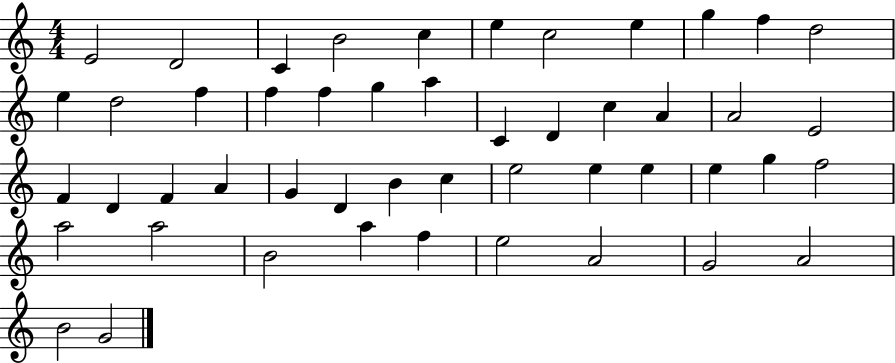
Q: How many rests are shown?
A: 0